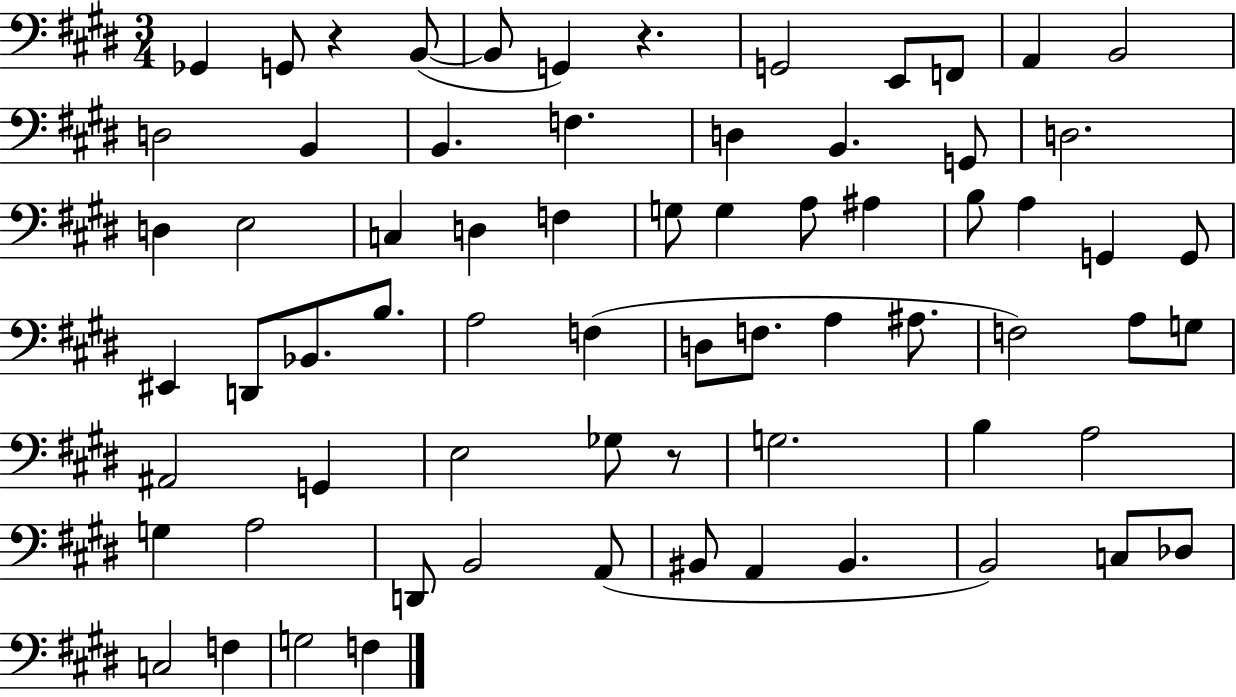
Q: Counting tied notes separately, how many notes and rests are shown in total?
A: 69